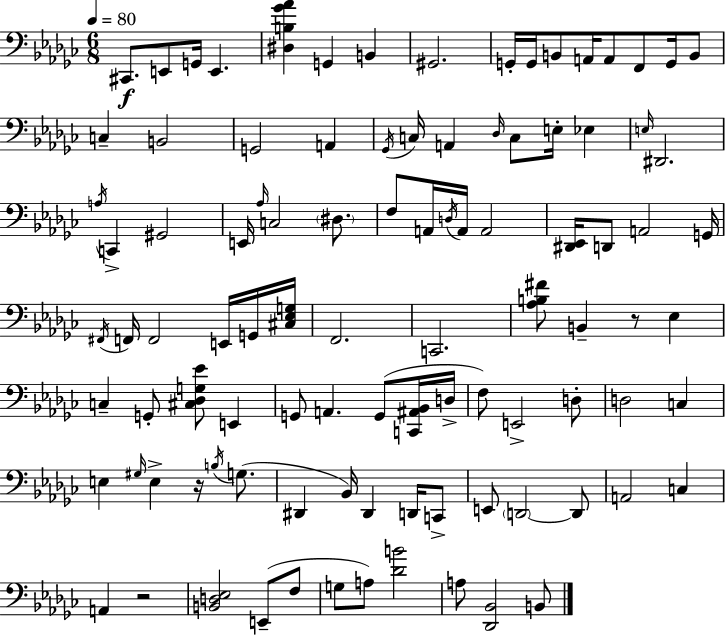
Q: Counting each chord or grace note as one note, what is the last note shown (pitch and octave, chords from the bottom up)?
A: B2